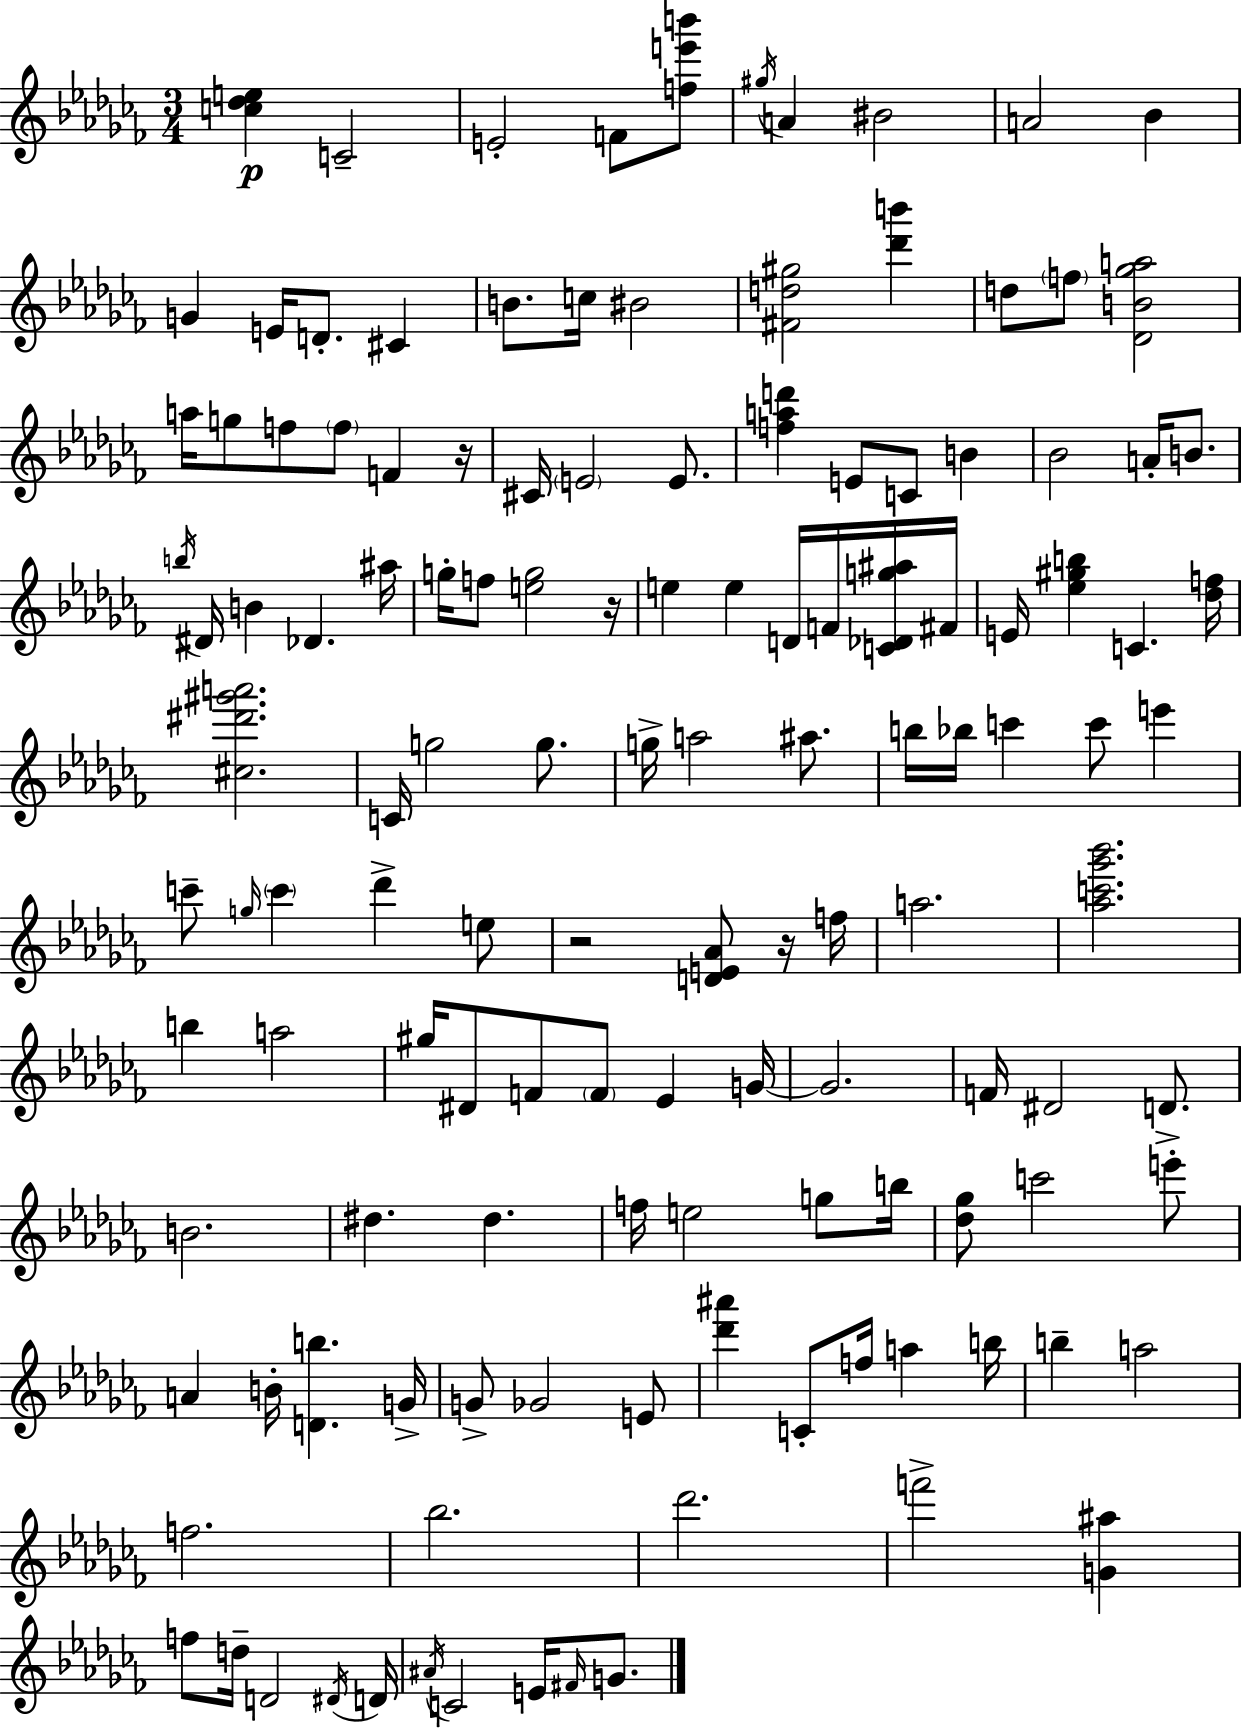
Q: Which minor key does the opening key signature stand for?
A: Ab minor